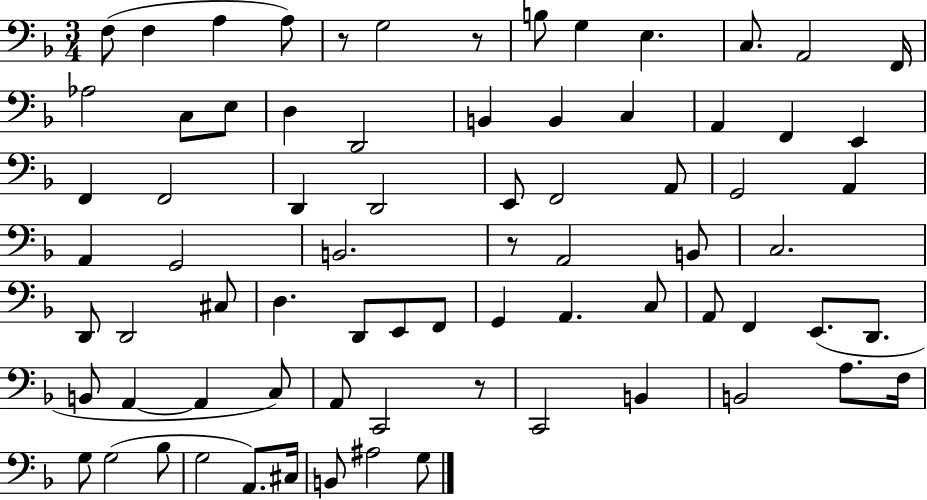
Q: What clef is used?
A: bass